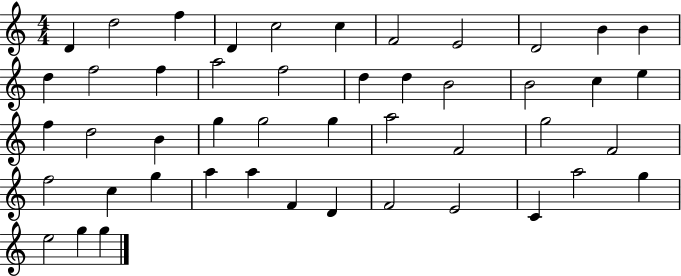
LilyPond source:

{
  \clef treble
  \numericTimeSignature
  \time 4/4
  \key c \major
  d'4 d''2 f''4 | d'4 c''2 c''4 | f'2 e'2 | d'2 b'4 b'4 | \break d''4 f''2 f''4 | a''2 f''2 | d''4 d''4 b'2 | b'2 c''4 e''4 | \break f''4 d''2 b'4 | g''4 g''2 g''4 | a''2 f'2 | g''2 f'2 | \break f''2 c''4 g''4 | a''4 a''4 f'4 d'4 | f'2 e'2 | c'4 a''2 g''4 | \break e''2 g''4 g''4 | \bar "|."
}